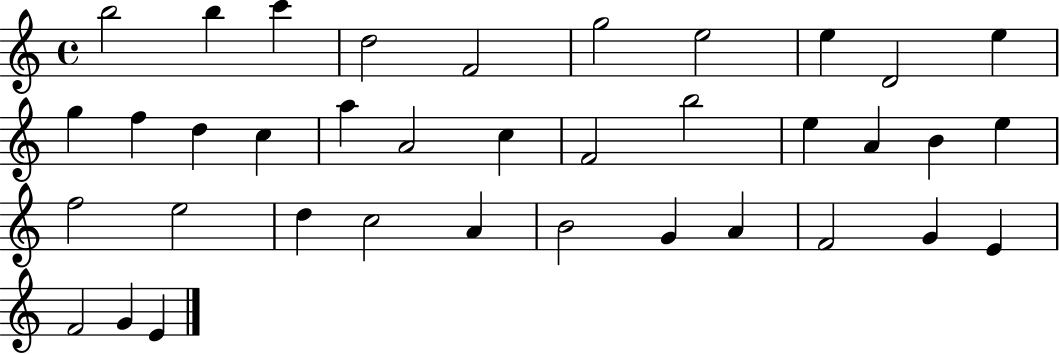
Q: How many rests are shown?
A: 0